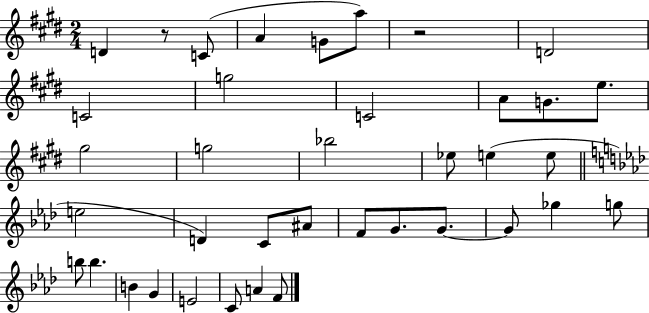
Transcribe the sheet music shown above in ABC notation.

X:1
T:
M:2/4
L:1/8
K:E
=D2 z (=C | A2 =G a) | z4 | =D4 |
=C4 | =g4 | =C4 | A =G3/2 e3/2 |
g4 | =g4 | _b4 | _e (=e2 =e ||
K:Ab
=e4 | =D2) C ^A | F G3/2 G3/2- | G _g2 =g |
=b =b3 | =B2 G2 | =E4 | C =A2 F |]